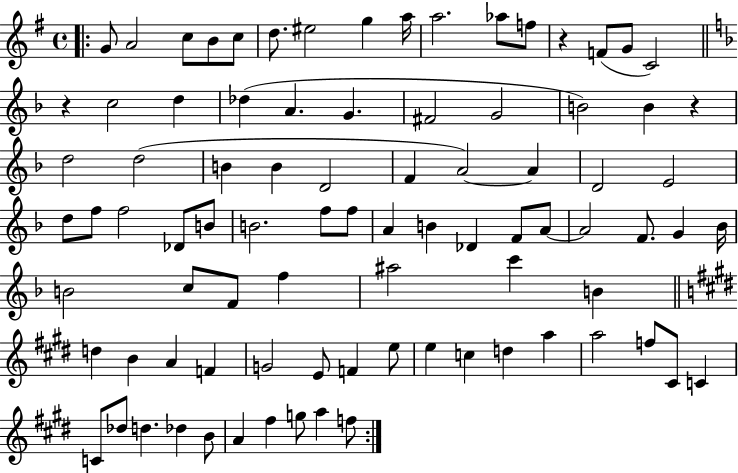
{
  \clef treble
  \time 4/4
  \defaultTimeSignature
  \key g \major
  \repeat volta 2 { \bar ".|:" g'8 a'2 c''8 b'8 c''8 | d''8. eis''2 g''4 a''16 | a''2. aes''8 f''8 | r4 f'8( g'8 c'2) | \break \bar "||" \break \key f \major r4 c''2 d''4 | des''4( a'4. g'4. | fis'2 g'2 | b'2) b'4 r4 | \break d''2 d''2( | b'4 b'4 d'2 | f'4 a'2~) a'4 | d'2 e'2 | \break d''8 f''8 f''2 des'8 b'8 | b'2. f''8 f''8 | a'4 b'4 des'4 f'8 a'8~ | a'2 f'8. g'4 bes'16 | \break b'2 c''8 f'8 f''4 | ais''2 c'''4 b'4 | \bar "||" \break \key e \major d''4 b'4 a'4 f'4 | g'2 e'8 f'4 e''8 | e''4 c''4 d''4 a''4 | a''2 f''8 cis'8 c'4 | \break c'8 des''8 d''4. des''4 b'8 | a'4 fis''4 g''8 a''4 f''8 | }
}